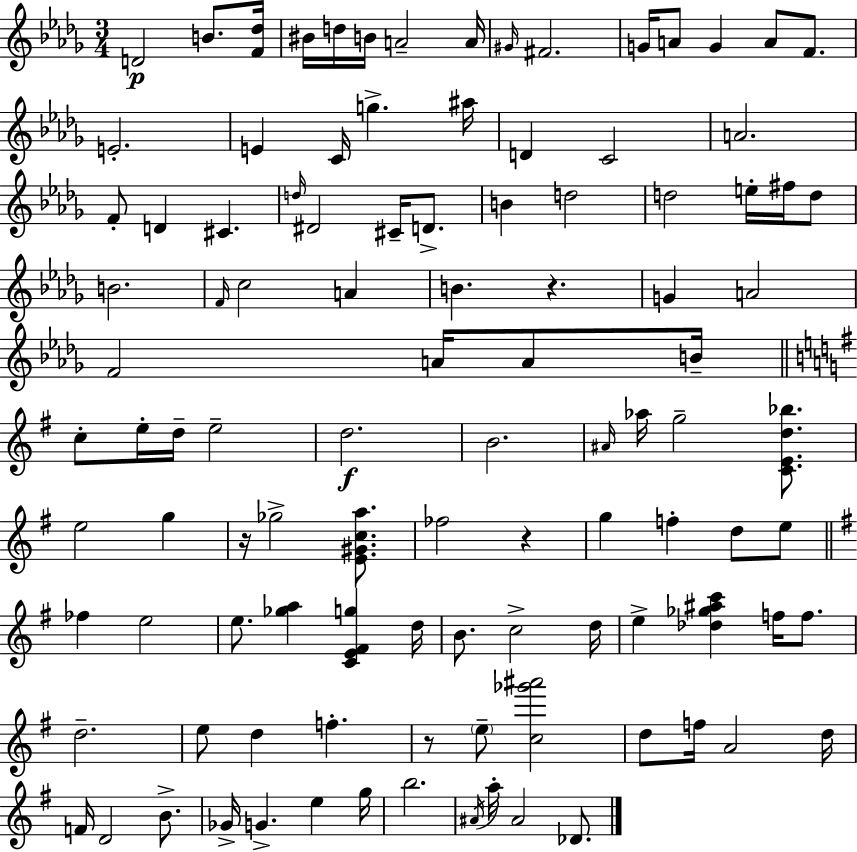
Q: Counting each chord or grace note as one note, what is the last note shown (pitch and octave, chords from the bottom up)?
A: Db4